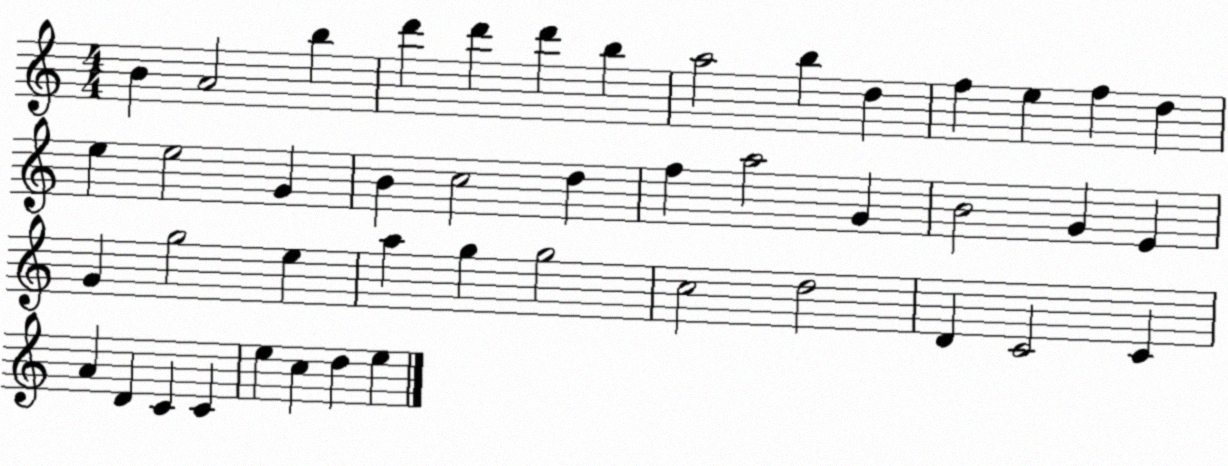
X:1
T:
M:4/4
L:1/8
K:C
B2 A4 b2 | d'2 d'2 d'2 b2 | a4 b2 d2 | f2 e2 f2 d2 |
e2 e4 G2 | B2 c4 d2 | f2 a4 G2 | B4 G2 E2 |
G2 g4 e2 | a2 g2 g4 | c4 d4 | D2 C4 C2 |
A2 D2 C2 C2 | e2 c2 d2 e2 |]